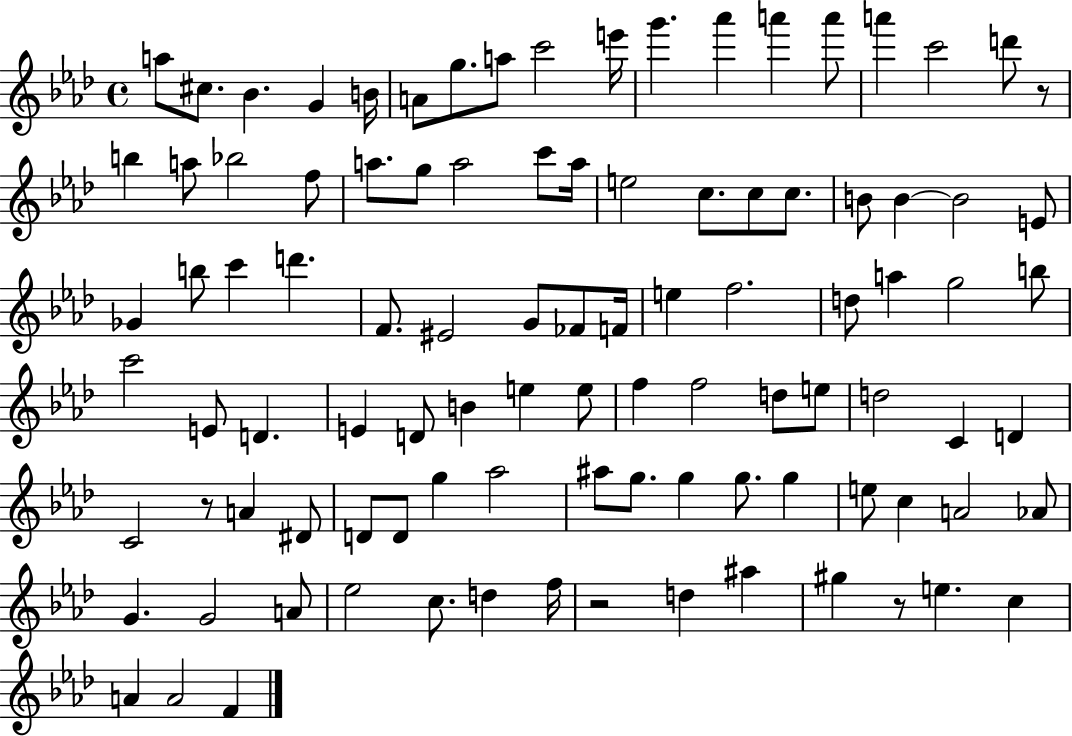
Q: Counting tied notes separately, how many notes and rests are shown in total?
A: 99